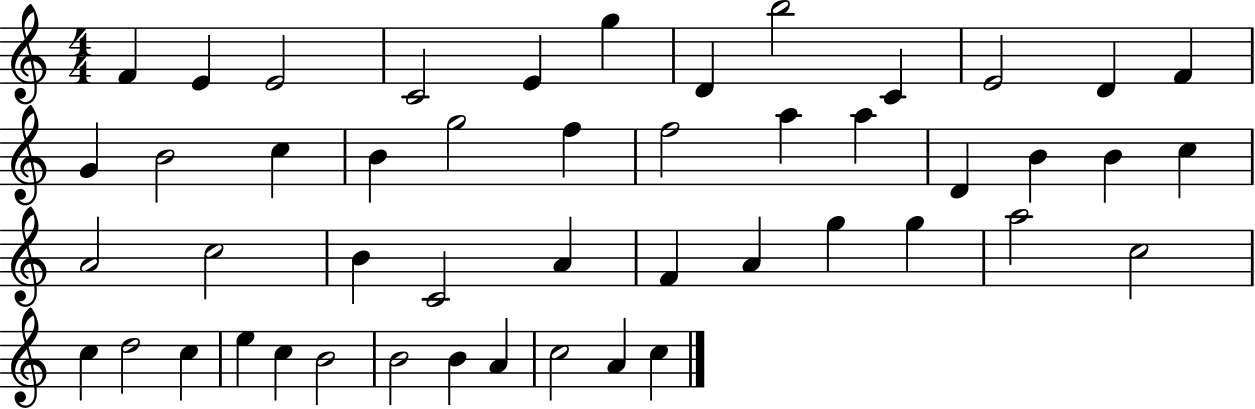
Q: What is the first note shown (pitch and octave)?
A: F4